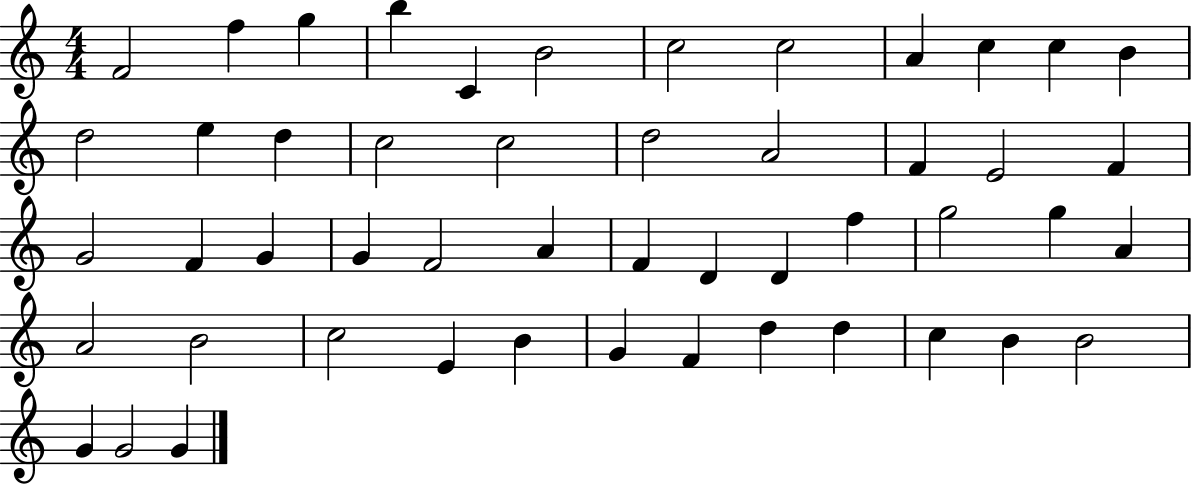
F4/h F5/q G5/q B5/q C4/q B4/h C5/h C5/h A4/q C5/q C5/q B4/q D5/h E5/q D5/q C5/h C5/h D5/h A4/h F4/q E4/h F4/q G4/h F4/q G4/q G4/q F4/h A4/q F4/q D4/q D4/q F5/q G5/h G5/q A4/q A4/h B4/h C5/h E4/q B4/q G4/q F4/q D5/q D5/q C5/q B4/q B4/h G4/q G4/h G4/q